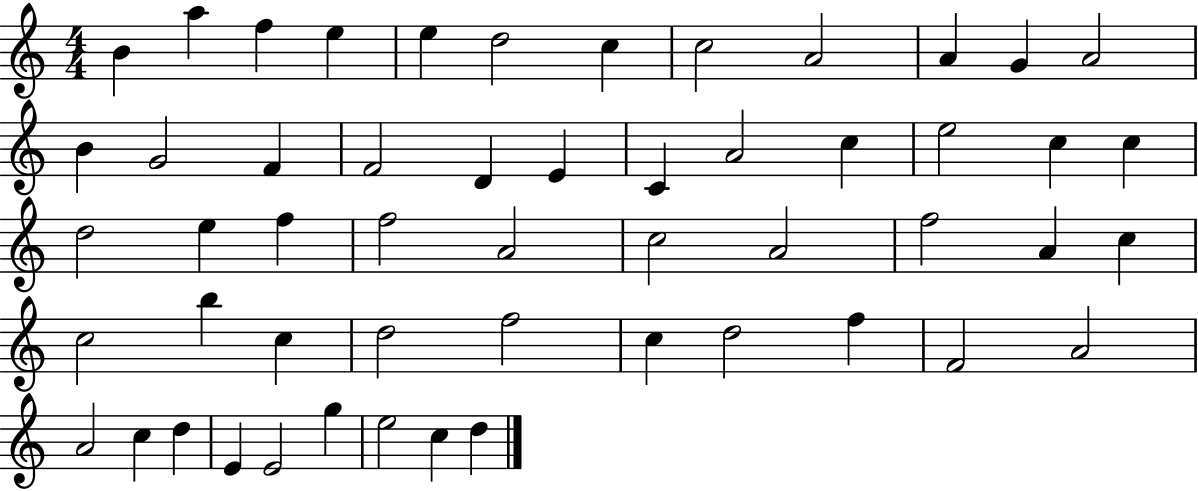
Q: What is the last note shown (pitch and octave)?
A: D5